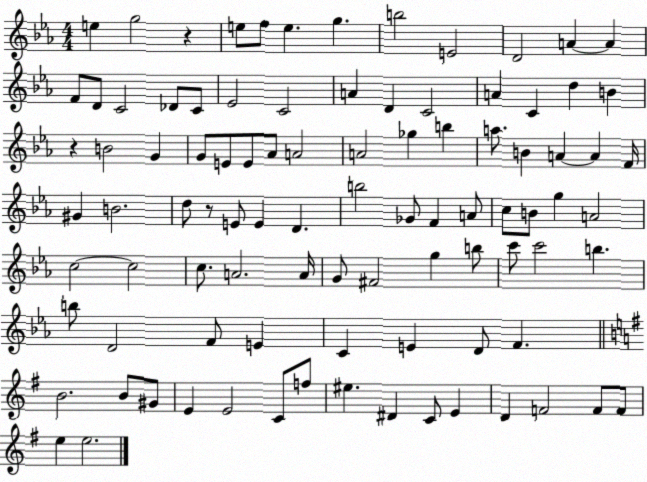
X:1
T:
M:4/4
L:1/8
K:Eb
=e2 g4 z2 | =e f =e3 g3 | =b4 =E4 | D4 =A2- =A2 |
F D C4 _D C | E4 C4 | =A2 D2 C4 | =A2 C2 d2 =B2 |
z2 =B4 G2 | G =E =E A =A4 | =A4 _g2 =b2 | =a3/2 =B2 =A2- =A2 F/2 |
^G2 =B6 | d z =E =E2 D3 | =b4 _G F2 =A | c =B g2 =A4 |
c4- c4 | c3/2 =A6 =A/2 | G ^F4 g2 =b | c' c'4 =b3 |
=b D4 F =E2 | C2 =E2 D F3 ||
K:G
B6 B ^G | E2 E4 C =f | ^e3 ^D2 C =E2 | D2 =F4 =F =F |
e2 e6 |]